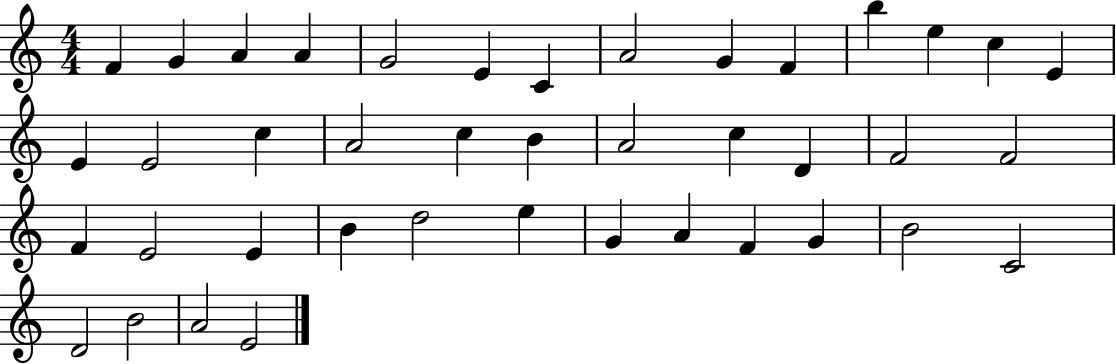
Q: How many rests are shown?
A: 0